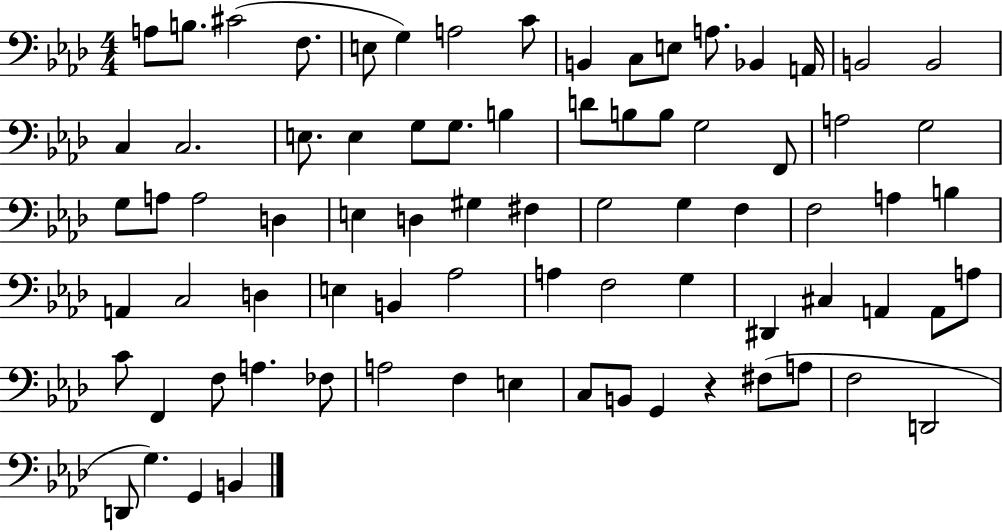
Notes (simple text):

A3/e B3/e. C#4/h F3/e. E3/e G3/q A3/h C4/e B2/q C3/e E3/e A3/e. Bb2/q A2/s B2/h B2/h C3/q C3/h. E3/e. E3/q G3/e G3/e. B3/q D4/e B3/e B3/e G3/h F2/e A3/h G3/h G3/e A3/e A3/h D3/q E3/q D3/q G#3/q F#3/q G3/h G3/q F3/q F3/h A3/q B3/q A2/q C3/h D3/q E3/q B2/q Ab3/h A3/q F3/h G3/q D#2/q C#3/q A2/q A2/e A3/e C4/e F2/q F3/e A3/q. Fb3/e A3/h F3/q E3/q C3/e B2/e G2/q R/q F#3/e A3/e F3/h D2/h D2/e G3/q. G2/q B2/q